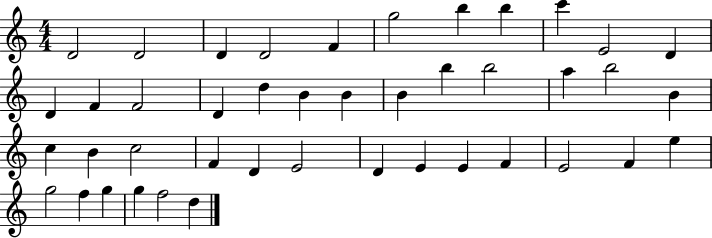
{
  \clef treble
  \numericTimeSignature
  \time 4/4
  \key c \major
  d'2 d'2 | d'4 d'2 f'4 | g''2 b''4 b''4 | c'''4 e'2 d'4 | \break d'4 f'4 f'2 | d'4 d''4 b'4 b'4 | b'4 b''4 b''2 | a''4 b''2 b'4 | \break c''4 b'4 c''2 | f'4 d'4 e'2 | d'4 e'4 e'4 f'4 | e'2 f'4 e''4 | \break g''2 f''4 g''4 | g''4 f''2 d''4 | \bar "|."
}